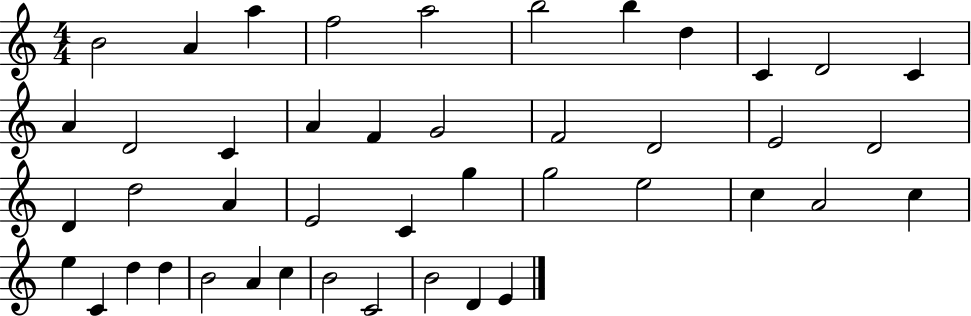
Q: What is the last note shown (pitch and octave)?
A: E4